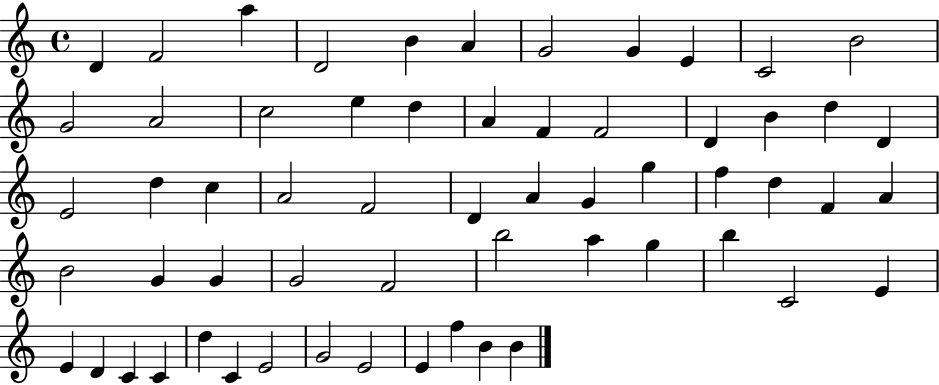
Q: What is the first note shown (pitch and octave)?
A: D4